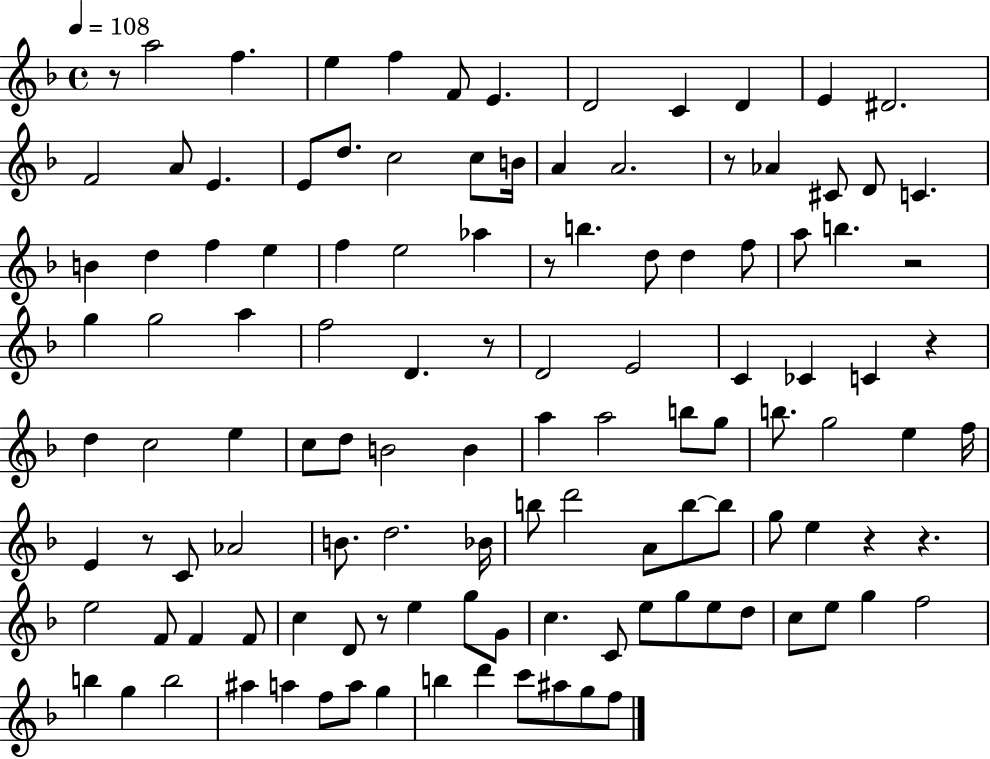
R/e A5/h F5/q. E5/q F5/q F4/e E4/q. D4/h C4/q D4/q E4/q D#4/h. F4/h A4/e E4/q. E4/e D5/e. C5/h C5/e B4/s A4/q A4/h. R/e Ab4/q C#4/e D4/e C4/q. B4/q D5/q F5/q E5/q F5/q E5/h Ab5/q R/e B5/q. D5/e D5/q F5/e A5/e B5/q. R/h G5/q G5/h A5/q F5/h D4/q. R/e D4/h E4/h C4/q Cb4/q C4/q R/q D5/q C5/h E5/q C5/e D5/e B4/h B4/q A5/q A5/h B5/e G5/e B5/e. G5/h E5/q F5/s E4/q R/e C4/e Ab4/h B4/e. D5/h. Bb4/s B5/e D6/h A4/e B5/e B5/e G5/e E5/q R/q R/q. E5/h F4/e F4/q F4/e C5/q D4/e R/e E5/q G5/e G4/e C5/q. C4/e E5/e G5/e E5/e D5/e C5/e E5/e G5/q F5/h B5/q G5/q B5/h A#5/q A5/q F5/e A5/e G5/q B5/q D6/q C6/e A#5/e G5/e F5/e